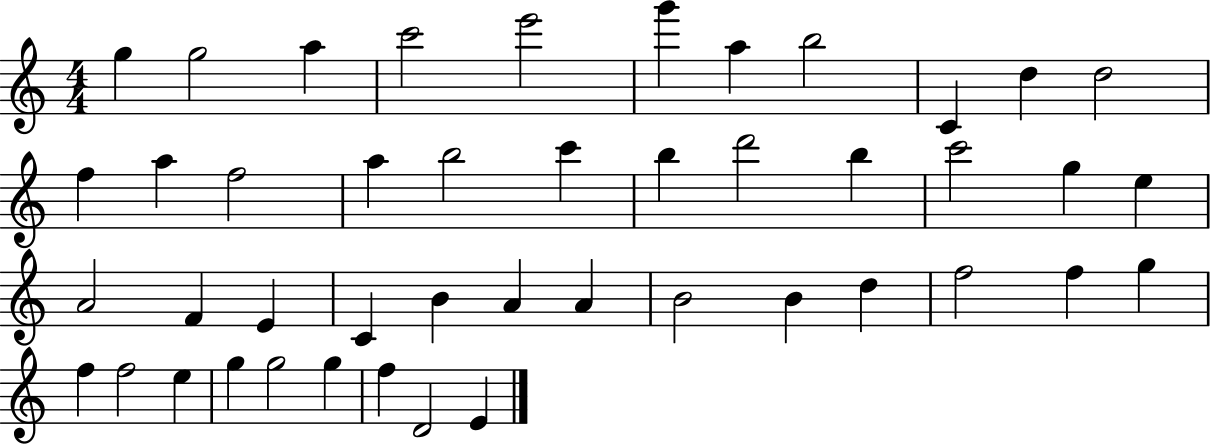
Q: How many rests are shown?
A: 0